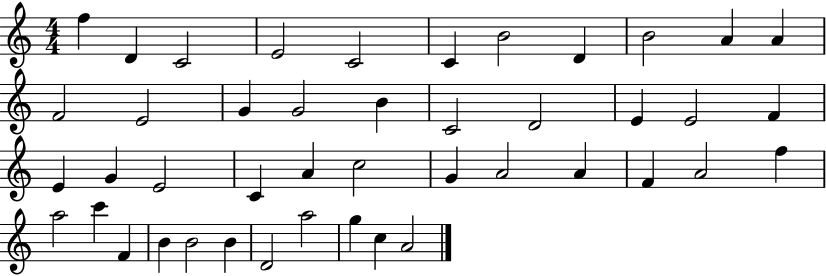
F5/q D4/q C4/h E4/h C4/h C4/q B4/h D4/q B4/h A4/q A4/q F4/h E4/h G4/q G4/h B4/q C4/h D4/h E4/q E4/h F4/q E4/q G4/q E4/h C4/q A4/q C5/h G4/q A4/h A4/q F4/q A4/h F5/q A5/h C6/q F4/q B4/q B4/h B4/q D4/h A5/h G5/q C5/q A4/h